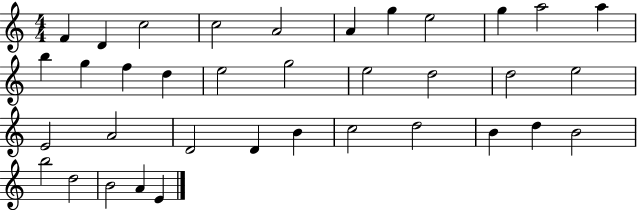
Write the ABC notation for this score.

X:1
T:
M:4/4
L:1/8
K:C
F2 D2 c4 | c4 A4 | A2 g2 e4 | g2 a4 a2 |
b2 g2 f2 d2 | e4 g4 | e4 d4 | d4 e4 |
E4 A4 | D4 D2 B2 | c4 d4 | B2 d2 B4 |
b4 d4 | B4 A2 E2 |]